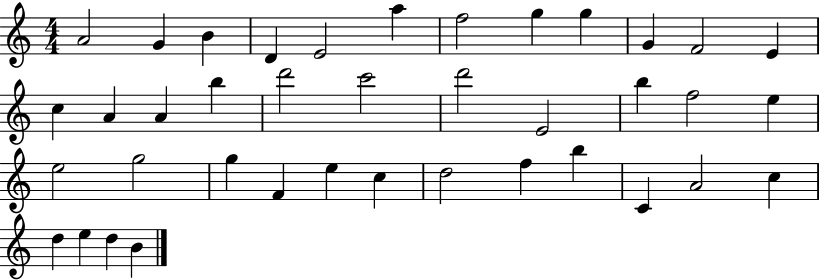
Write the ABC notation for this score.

X:1
T:
M:4/4
L:1/8
K:C
A4 G2 B2 | D2 E4 a2 | f4 g2 g2 | G2 F4 E2 |
c2 A2 A2 b2 | d'4 c'4 | d'4 E4 | b2 f4 e2 |
e4 g4 | g2 F2 e2 c2 | d4 f2 b2 | C2 A4 c2 |
d2 e2 d2 B2 |]